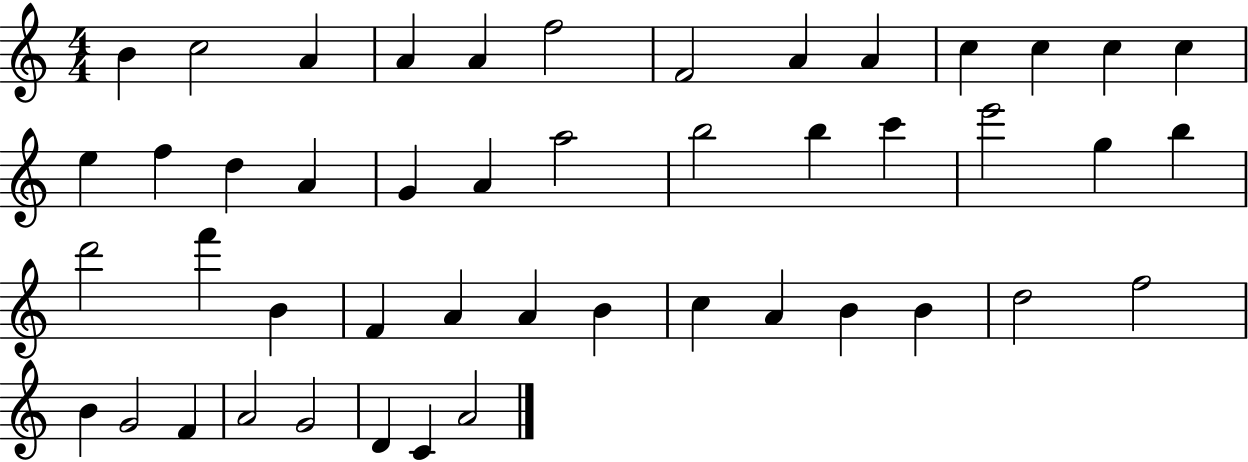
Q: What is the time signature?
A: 4/4